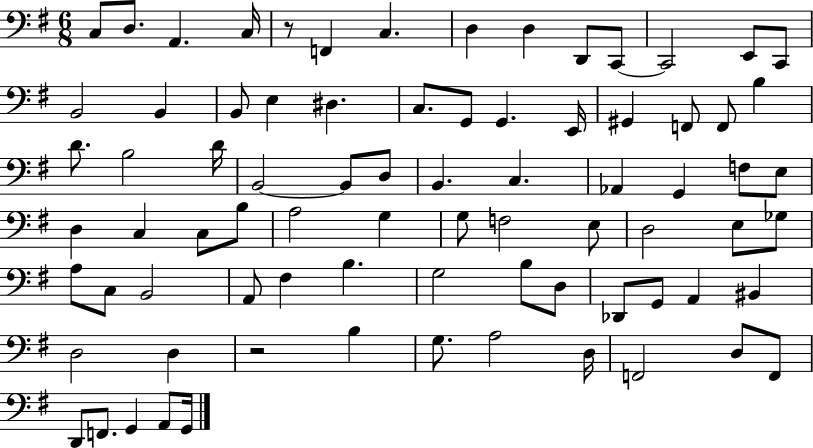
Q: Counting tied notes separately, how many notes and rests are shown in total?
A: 79